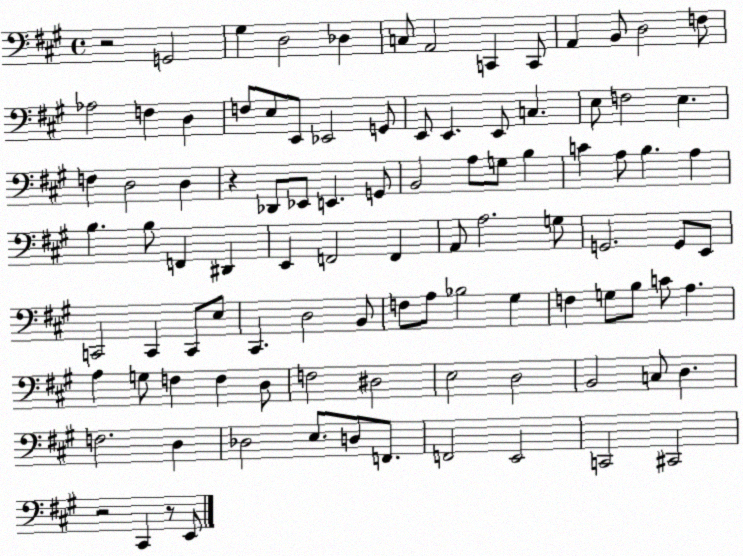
X:1
T:
M:C
L:1/8
K:A clef=bass
z4 =G,,4 | G,2 D,4 _D,2 | =C, A,,4 =C,,2 =C,, | A,,2 B,, D,4 =F, |
_A,4 =F,2 D,2 | =F, E, E,, _E,,4 =G,, | E,, E,,3 E,, =C,3 | E, =F,4 E,3 |
=F,2 D,4 D,2 | z2 _D,, _E,, =E,,3 =G,, | B,,4 A, =G, B,2 | =C2 A, B,3 A,2 |
B,3 B, =F,,2 ^D,,2 | E,,2 =F,,4 =F,,2 | A,, A,6 =G, | =G,,6 =G,, E,, |
=C,,4 =C,,2 =C,, E, | C,,3 D,4 B,, | =F, A, _B,4 G,2 | =F,2 =G, B, =C A,3 |
A,2 =G, =F,2 =F,2 D, | =F,4 ^D,4 | E,4 D,4 | B,,4 =C, D,3 |
=F,6 D,2 | _D,4 E,3/2 =D, =F,,3/2 | =F,,4 E,,4 | =C,,4 ^C,,4 |
z4 C,,2 z E,, |]